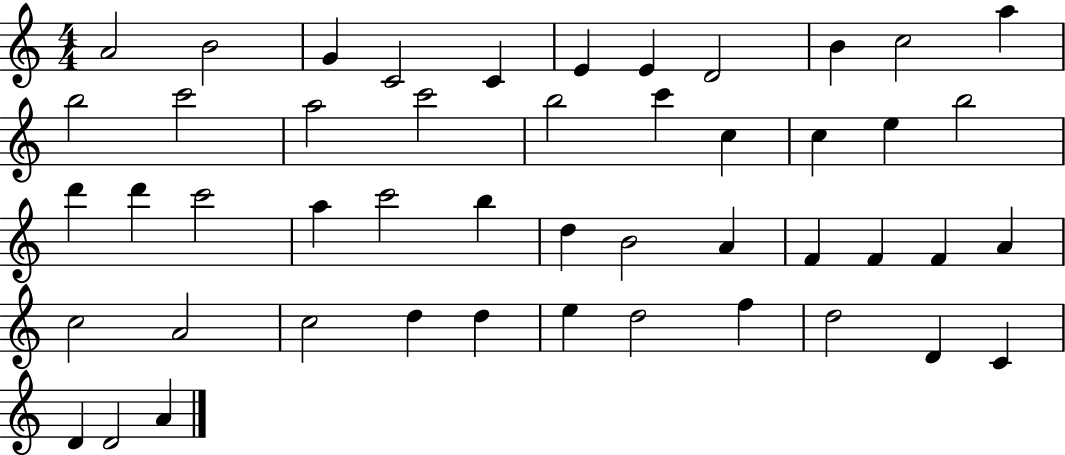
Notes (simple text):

A4/h B4/h G4/q C4/h C4/q E4/q E4/q D4/h B4/q C5/h A5/q B5/h C6/h A5/h C6/h B5/h C6/q C5/q C5/q E5/q B5/h D6/q D6/q C6/h A5/q C6/h B5/q D5/q B4/h A4/q F4/q F4/q F4/q A4/q C5/h A4/h C5/h D5/q D5/q E5/q D5/h F5/q D5/h D4/q C4/q D4/q D4/h A4/q